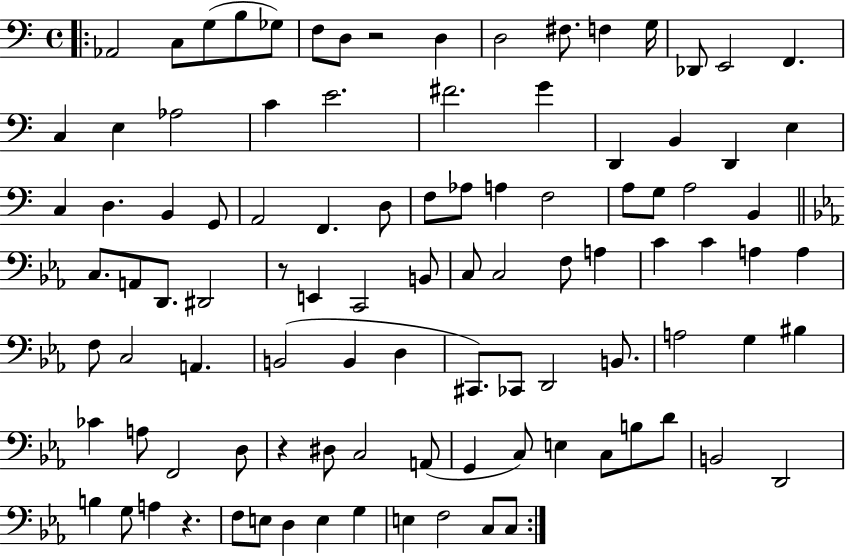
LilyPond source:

{
  \clef bass
  \time 4/4
  \defaultTimeSignature
  \key c \major
  \repeat volta 2 { \bar ".|:" aes,2 c8 g8( b8 ges8) | f8 d8 r2 d4 | d2 fis8. f4 g16 | des,8 e,2 f,4. | \break c4 e4 aes2 | c'4 e'2. | fis'2. g'4 | d,4 b,4 d,4 e4 | \break c4 d4. b,4 g,8 | a,2 f,4. d8 | f8 aes8 a4 f2 | a8 g8 a2 b,4 | \break \bar "||" \break \key ees \major c8. a,8 d,8. dis,2 | r8 e,4 c,2 b,8 | c8 c2 f8 a4 | c'4 c'4 a4 a4 | \break f8 c2 a,4. | b,2( b,4 d4 | cis,8.) ces,8 d,2 b,8. | a2 g4 bis4 | \break ces'4 a8 f,2 d8 | r4 dis8 c2 a,8( | g,4 c8) e4 c8 b8 d'8 | b,2 d,2 | \break b4 g8 a4 r4. | f8 e8 d4 e4 g4 | e4 f2 c8 c8 | }
}